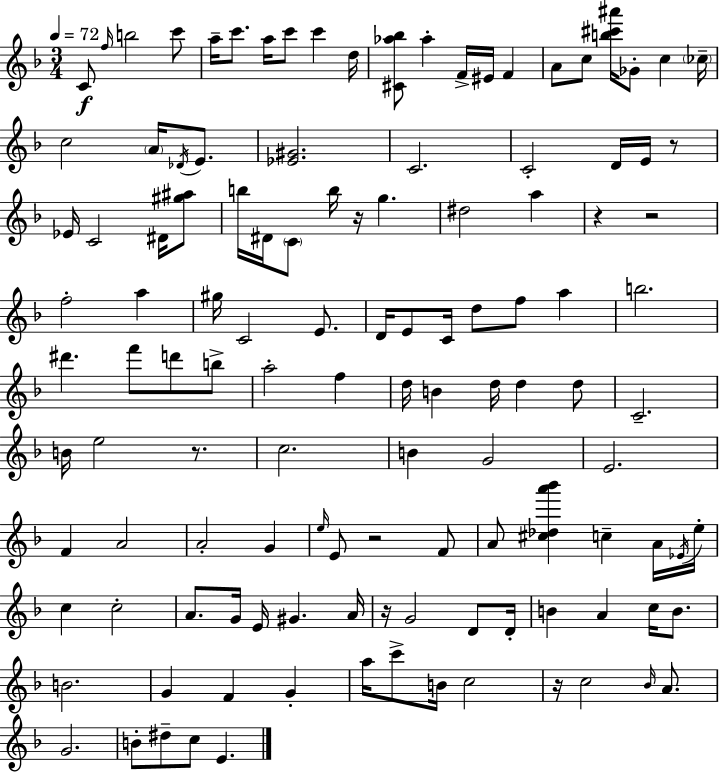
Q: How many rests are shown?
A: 8